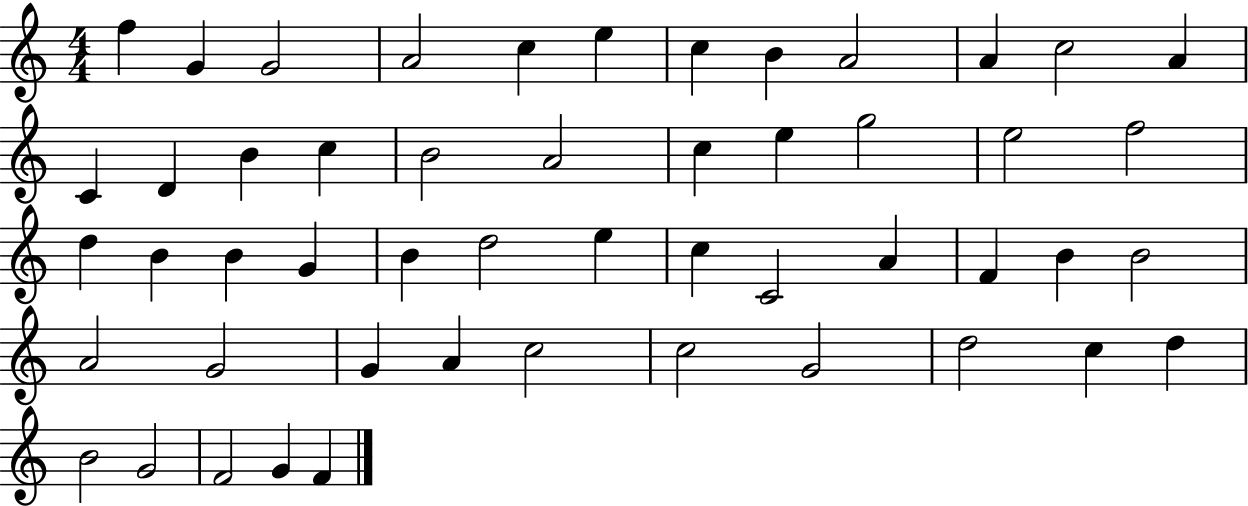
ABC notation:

X:1
T:
M:4/4
L:1/8
K:C
f2 G2 G4 | A4 c2 e2 | c2 B2 A4 | A2 c4 A2 |
C2 D2 B2 c2 | B4 A4 | c2 e2 g4 | e4 f4 |
d2 B2 B2 G2 | B2 d4 e2 | c2 C4 A2 | F2 B2 B4 |
A4 G4 | G2 A2 c4 | c4 G4 | d4 c2 d2 |
B4 G4 | F4 G2 F2 |]